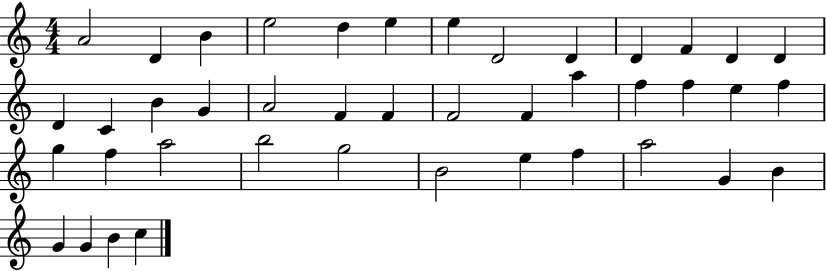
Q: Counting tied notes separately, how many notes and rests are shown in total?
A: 42